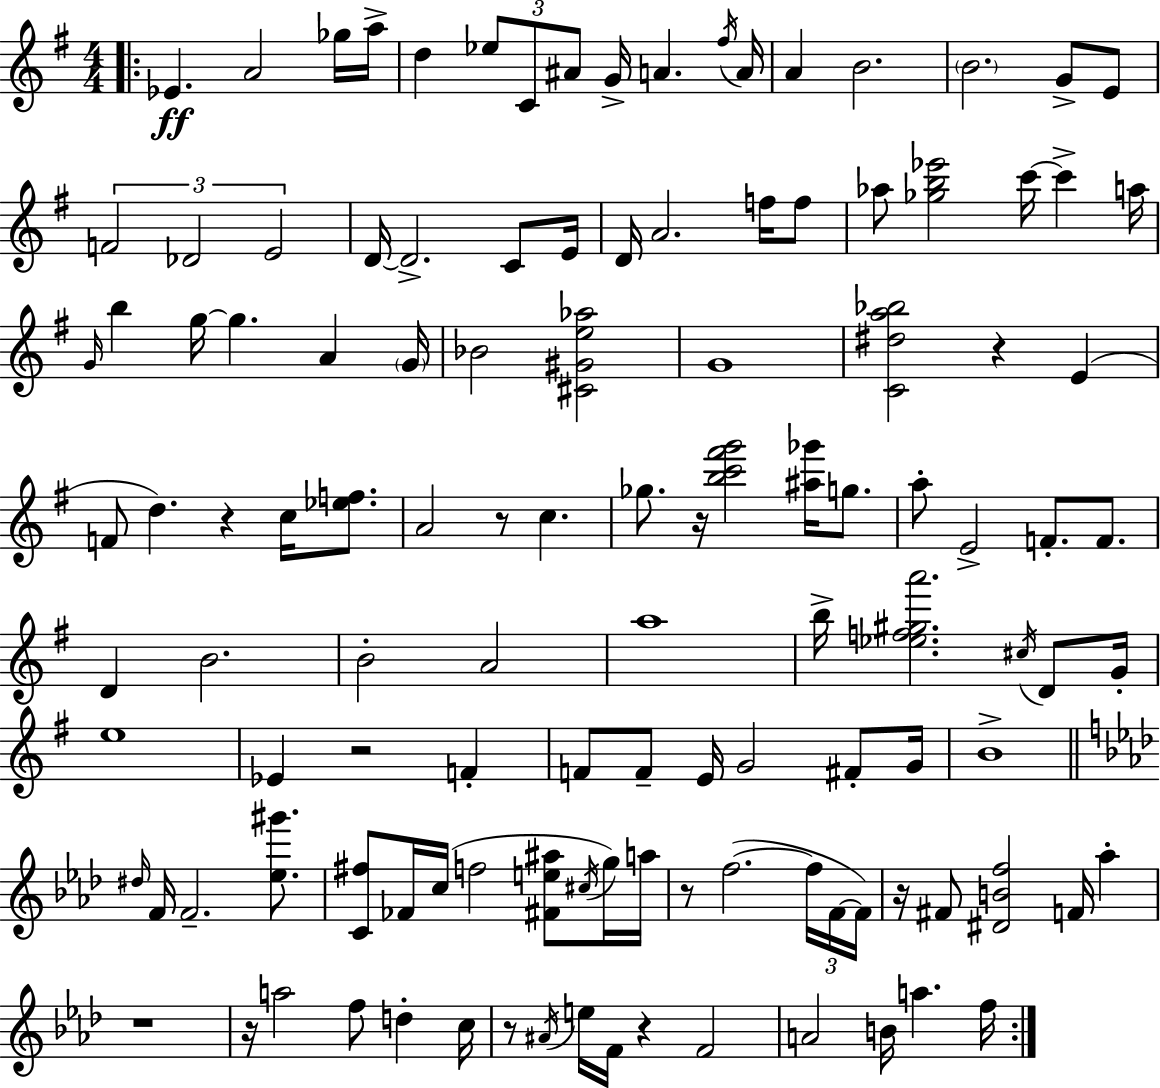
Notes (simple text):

Eb4/q. A4/h Gb5/s A5/s D5/q 3(Eb5/e C4/e A#4/e) G4/s A4/q. {F#5/s} A4/s A4/q B4/h. B4/h. G4/e E4/e 3(F4/h Db4/h E4/h) D4/s D4/h. C4/e E4/s D4/s A4/h. F5/s F5/e Ab5/e [Gb5,B5,Eb6]/h C6/s C6/q A5/s {G4/s} B5/q G5/s G5/q. A4/q G4/s Bb4/h [C#4,G#4,E5,Ab5]/h G4/w [C4,D#5,A5,Bb5]/h R/q E4/q F4/e D5/q. R/q C5/s [Eb5,F5]/e. A4/h R/e C5/q. Gb5/e. R/s [B5,C6,F#6,G6]/h [A#5,Gb6]/s G5/e. A5/e E4/h F4/e. F4/e. D4/q B4/h. B4/h A4/h A5/w B5/s [Eb5,F5,G#5,A6]/h. {C#5/s} D4/e G4/s E5/w Eb4/q R/h F4/q F4/e F4/e E4/s G4/h F#4/e G4/s B4/w {D#5/s} F4/s F4/h. [Eb5,G#6]/e. [C4,F#5]/e Fb4/s C5/s F5/h [F#4,E5,A#5]/e {C#5/s} G5/s A5/s R/e F5/h. 3(F5/s F4/s F4/s) R/s F#4/e [D#4,B4,F5]/h F4/s Ab5/q R/w R/s A5/h F5/e D5/q C5/s R/e {A#4/s} E5/s F4/s R/q F4/h A4/h B4/s A5/q. F5/s